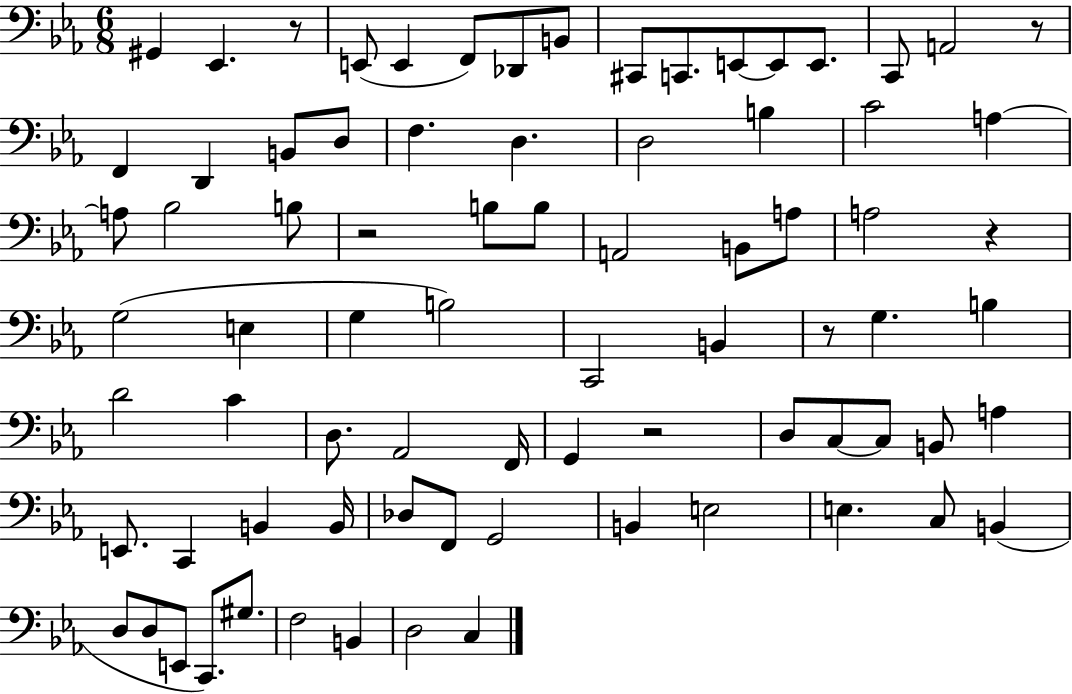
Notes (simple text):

G#2/q Eb2/q. R/e E2/e E2/q F2/e Db2/e B2/e C#2/e C2/e. E2/e E2/e E2/e. C2/e A2/h R/e F2/q D2/q B2/e D3/e F3/q. D3/q. D3/h B3/q C4/h A3/q A3/e Bb3/h B3/e R/h B3/e B3/e A2/h B2/e A3/e A3/h R/q G3/h E3/q G3/q B3/h C2/h B2/q R/e G3/q. B3/q D4/h C4/q D3/e. Ab2/h F2/s G2/q R/h D3/e C3/e C3/e B2/e A3/q E2/e. C2/q B2/q B2/s Db3/e F2/e G2/h B2/q E3/h E3/q. C3/e B2/q D3/e D3/e E2/e C2/e. G#3/e. F3/h B2/q D3/h C3/q